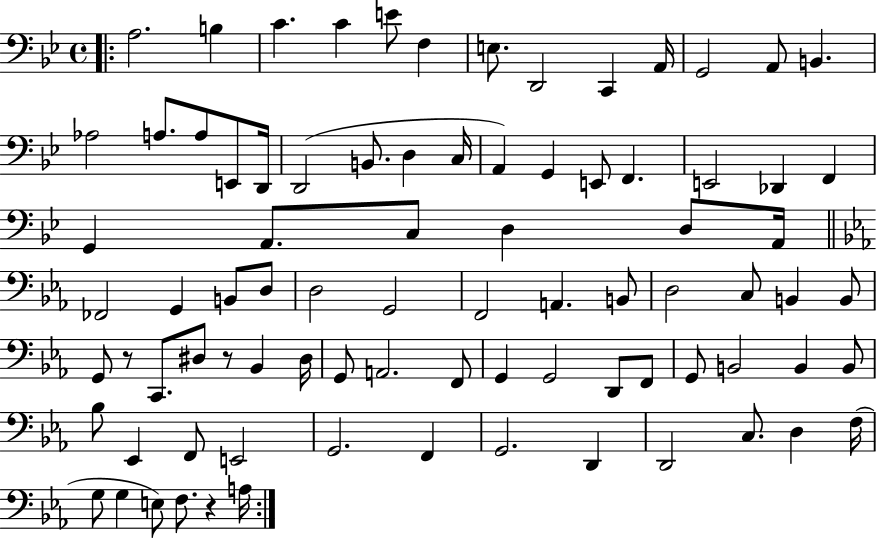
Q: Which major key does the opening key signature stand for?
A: Bb major